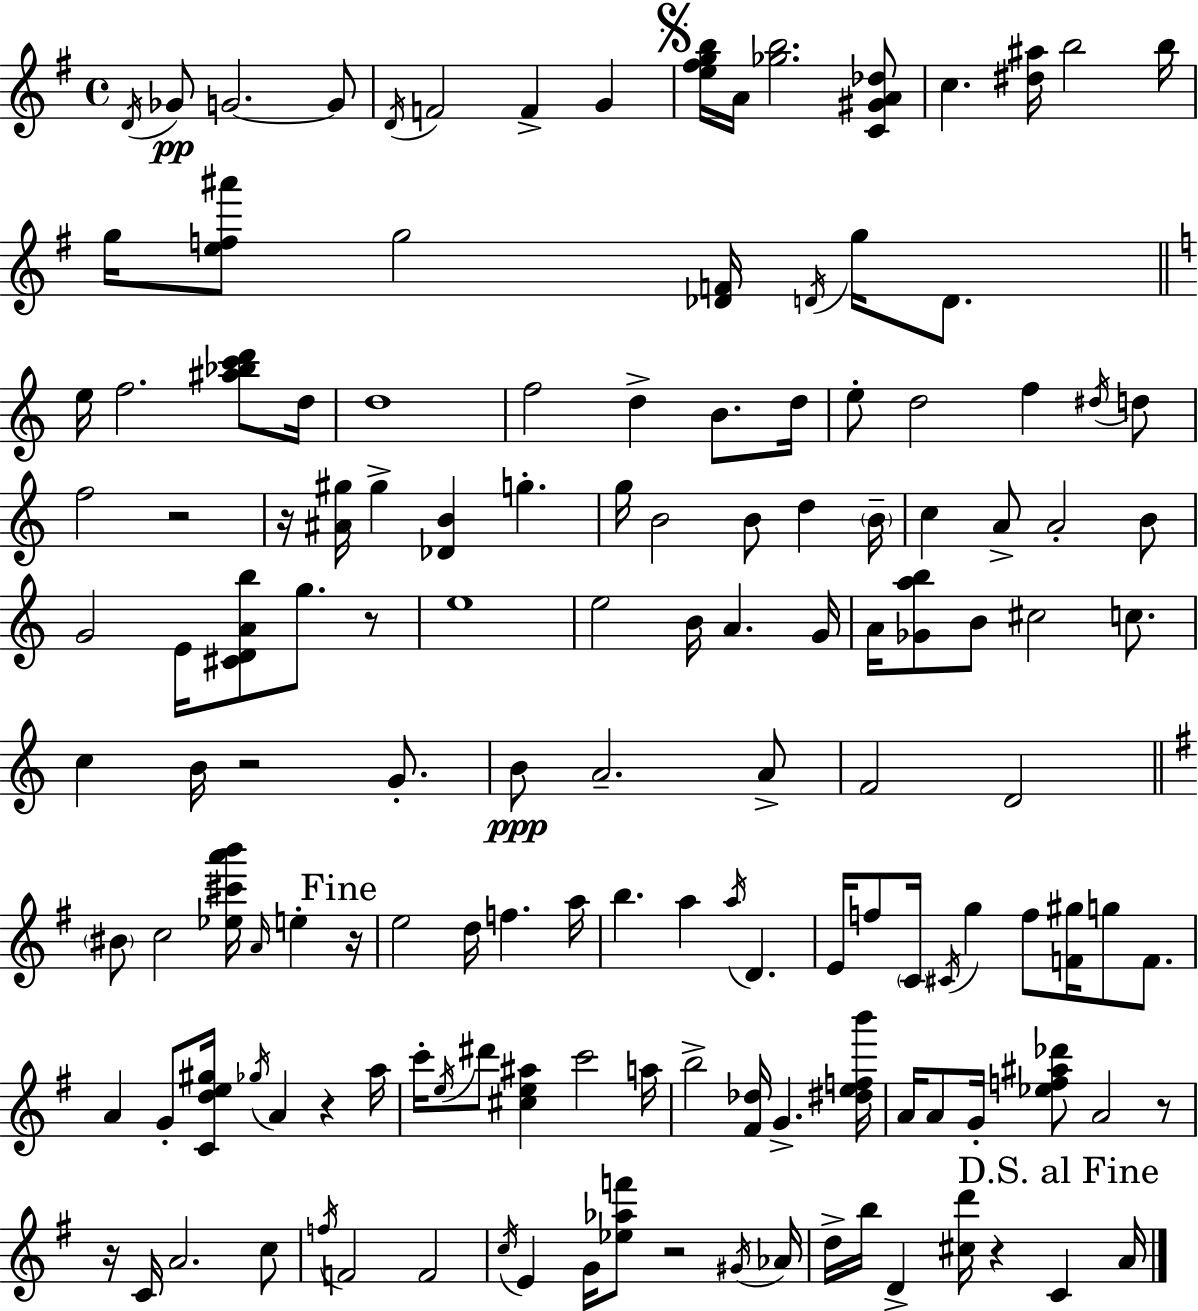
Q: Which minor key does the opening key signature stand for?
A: E minor